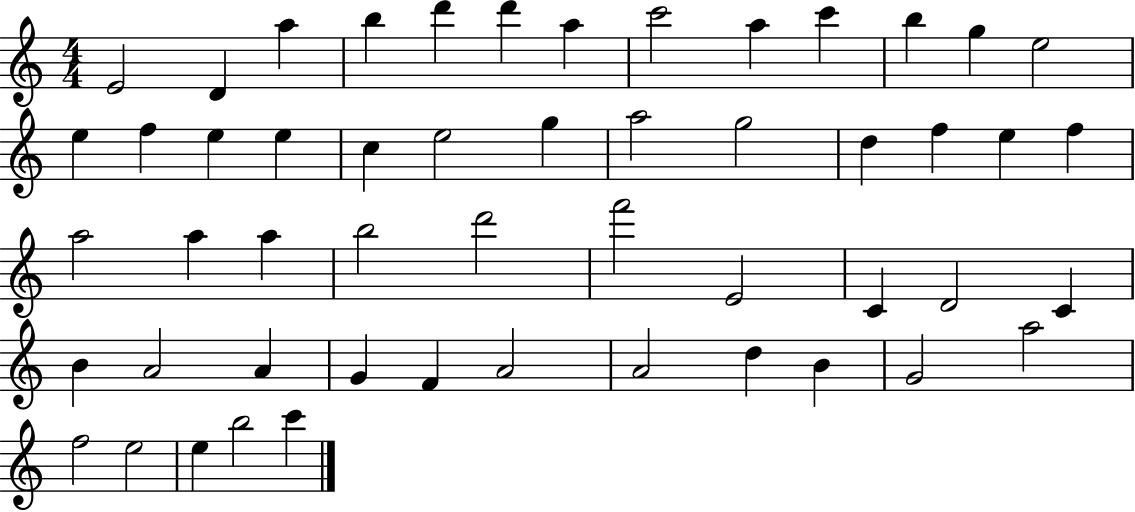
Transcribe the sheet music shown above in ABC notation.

X:1
T:
M:4/4
L:1/8
K:C
E4 D2 a2 | b2 d'2 d'2 a2 | c'4 a2 c'2 | b2 g2 e4 |
e2 f2 e2 e2 | c2 e4 g2 | a4 g4 | d2 f2 e2 f2 |
a4 a2 a2 | b4 d'4 | f'4 E4 | C2 D4 C2 |
B2 A4 A2 | G2 F2 A4 | A4 d2 B2 | G4 a4 |
f4 e4 | e2 b4 c'2 |]